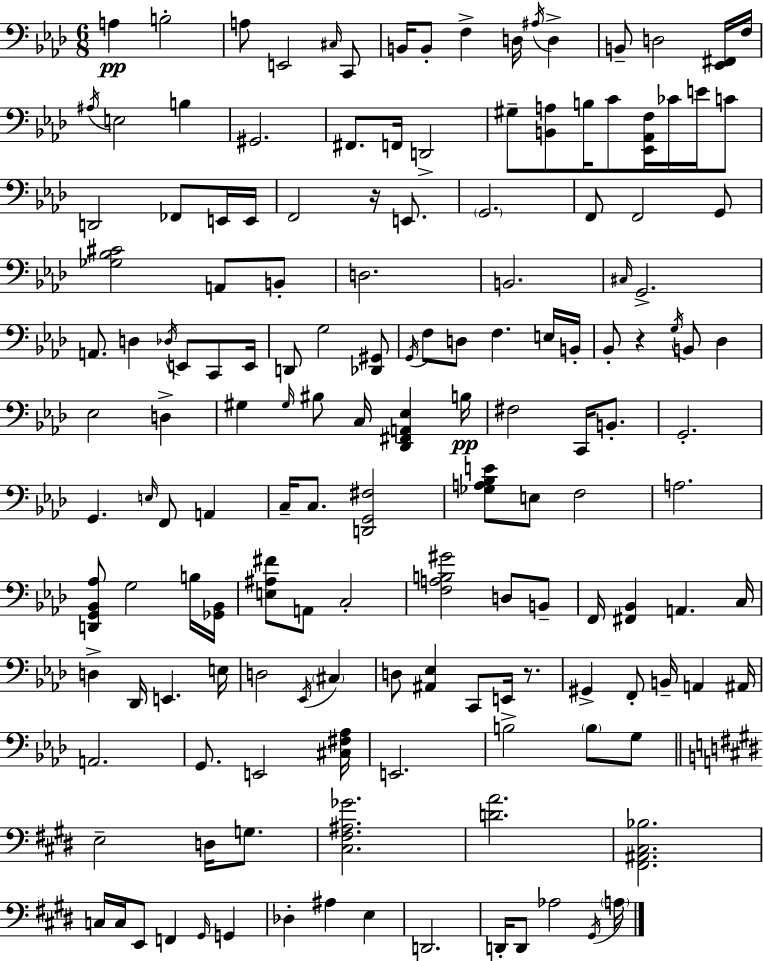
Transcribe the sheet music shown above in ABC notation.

X:1
T:
M:6/8
L:1/8
K:Ab clef=bass
!pp!=A,2 .=B,4 | =A, =E,,4 {^C,/2} =C,, | =B,,/2 .=B,, !accent!F,2 =D,/2 {/^A,/2} !accent!=D,2 | !tenuto!=B,, =D,4 [E,,^F,,]/2 =F,/2 |
{/^A,/2} =E,4 =B,2 | ^G,,6 | ^F,,3/2 =F,,/2 !accent!=D,,4 | !tenuto!^G, [=B,,=A,] =B,/2 C [E,,_A,,F,]/2 _C/2 =E/2 =C |
=D,,4 _F,, =E,,/2 =E,,/2 | F,,4 z/2 =E,,3/2 | G,,6 | F,, F,,4 G,, |
[_G,B,^C]4 =A,, .=B,, | =D,6 | =B,,6 | {^C,/2} !accent!G,,6 |
=A,,3/2 =D,2 {/_D,/2} =E,, C,, =E,,/2 | =D,, G,4 [_D,,^G,,] | {/G,,/2} F, =D, F,3 =E,/2 .=B,,/2 | .B,, z2 {/G,/2} =B,, D,2 |
E,4 !accent!=D,2 | ^G,2 {^G,/2} ^B, C,/2 [D,,^F,,=A,,E,]2 !pp!=B,/2 | ^F,4 C,,/2 .=B,,3/2 | .G,,6 |
G,,3 {=E,/2} F,, =A,,2 | !tenuto!C,/2 C,3/2 [=D,,G,,^F,]4 | [_G,=A,B,=E] =E, F,4 | =A,6 |
[=D,,G,,B,,A,] G,4 =B,/2 [_G,,_B,,]/2 | [=E,^A,^F] =A,, .C,4 | [F,=A,=B,^G]4 =D, !tenuto!=B,, | F,,/2 [^F,,B,,]2 =A,,3 C,/2 |
!accent!=D,2 _D,,/2 =E,,3 =E,/2 | =D,4 {/E,,/2} ^C,2 | =D, [^A,,E,]2 C,, =E,,/2 z3/2 | !accent!^G,,2 .F,, !tenuto!=B,,/2 =A,,2 ^A,,/2 |
=A,,6 | G,,3/2 =E,,4 [^C,^F,A,]/2 | =E,,6 | !accent!=B,4 =B, G, ||
K:E clef=bass
!tenuto!E,4 =D,/2 =G,3/2 | [C,F,^A,_G]6 | [=DA]6 | [F,,^A,,C,_B,]6 |
=C,/2 =C,/2 E,, =F,,2 {G,,/2} =G,,2 | ._D,2 ^A,2 E,2 | =D,,6 | .=D,,/2 =D,, _A,4 {/G,,/2} =A,/2 |]